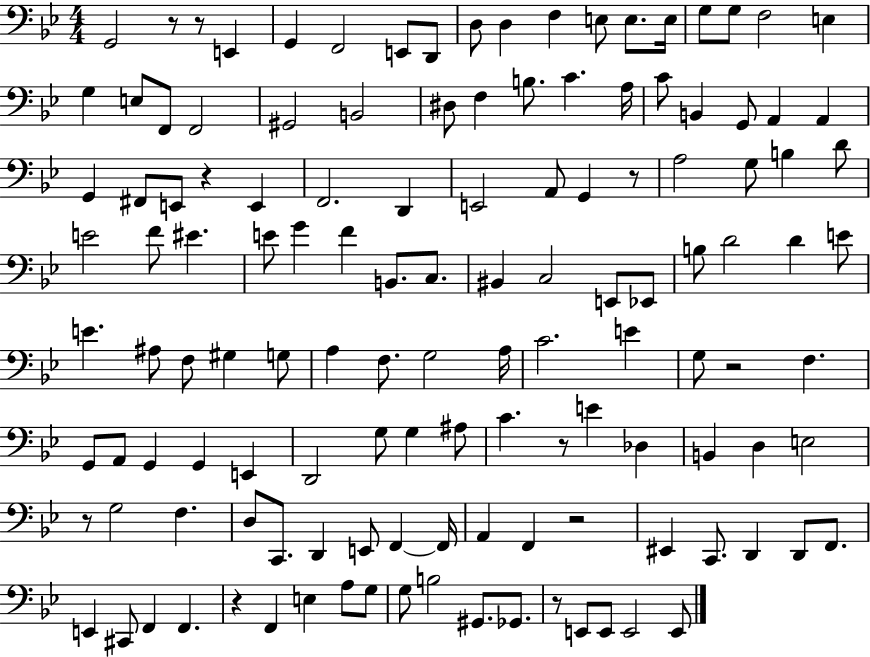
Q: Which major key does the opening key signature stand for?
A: Bb major